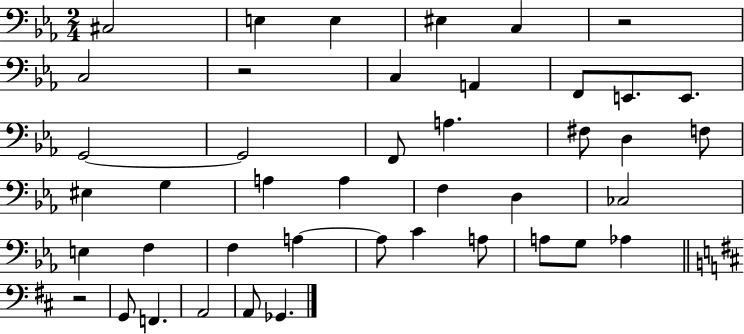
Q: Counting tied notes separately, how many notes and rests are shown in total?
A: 43